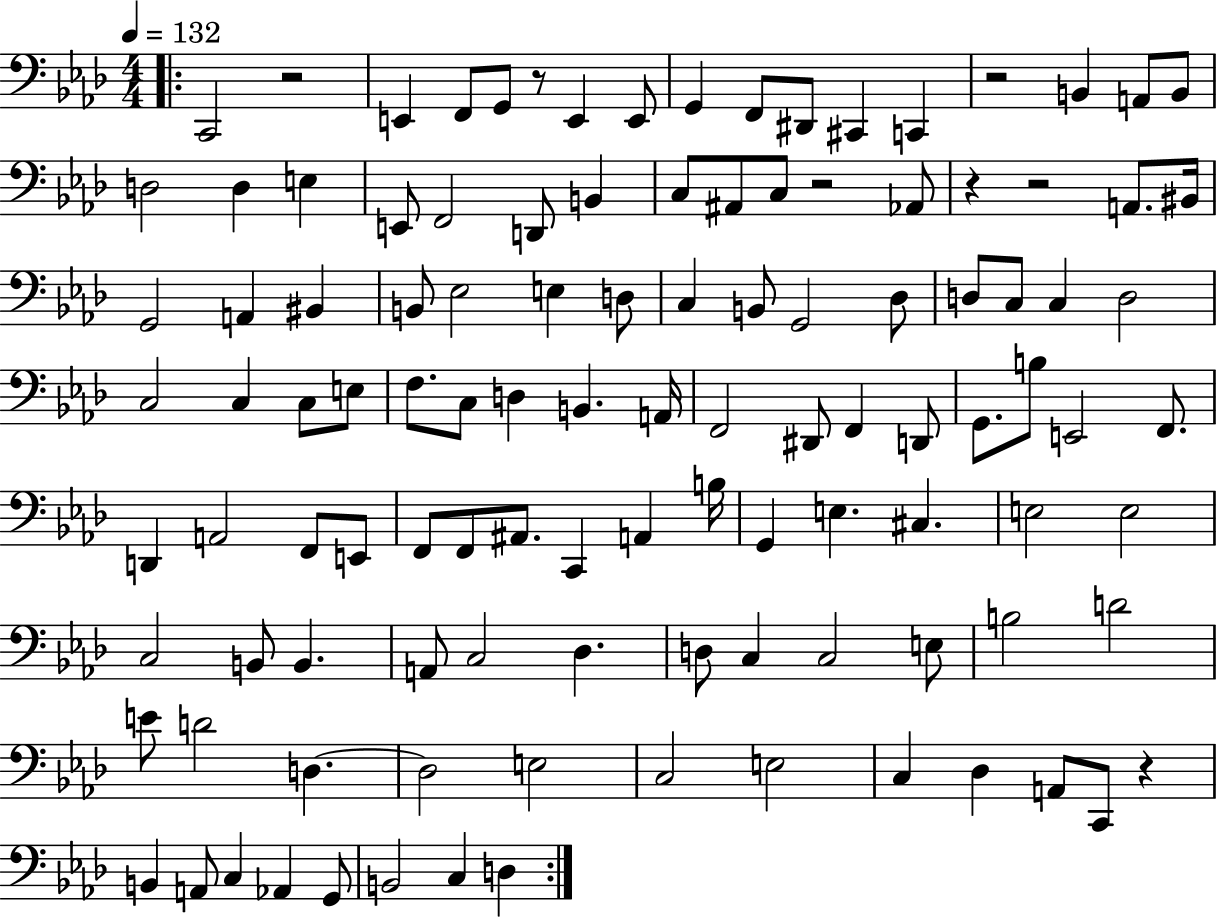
{
  \clef bass
  \numericTimeSignature
  \time 4/4
  \key aes \major
  \tempo 4 = 132
  \repeat volta 2 { \bar ".|:" c,2 r2 | e,4 f,8 g,8 r8 e,4 e,8 | g,4 f,8 dis,8 cis,4 c,4 | r2 b,4 a,8 b,8 | \break d2 d4 e4 | e,8 f,2 d,8 b,4 | c8 ais,8 c8 r2 aes,8 | r4 r2 a,8. bis,16 | \break g,2 a,4 bis,4 | b,8 ees2 e4 d8 | c4 b,8 g,2 des8 | d8 c8 c4 d2 | \break c2 c4 c8 e8 | f8. c8 d4 b,4. a,16 | f,2 dis,8 f,4 d,8 | g,8. b8 e,2 f,8. | \break d,4 a,2 f,8 e,8 | f,8 f,8 ais,8. c,4 a,4 b16 | g,4 e4. cis4. | e2 e2 | \break c2 b,8 b,4. | a,8 c2 des4. | d8 c4 c2 e8 | b2 d'2 | \break e'8 d'2 d4.~ | d2 e2 | c2 e2 | c4 des4 a,8 c,8 r4 | \break b,4 a,8 c4 aes,4 g,8 | b,2 c4 d4 | }
}